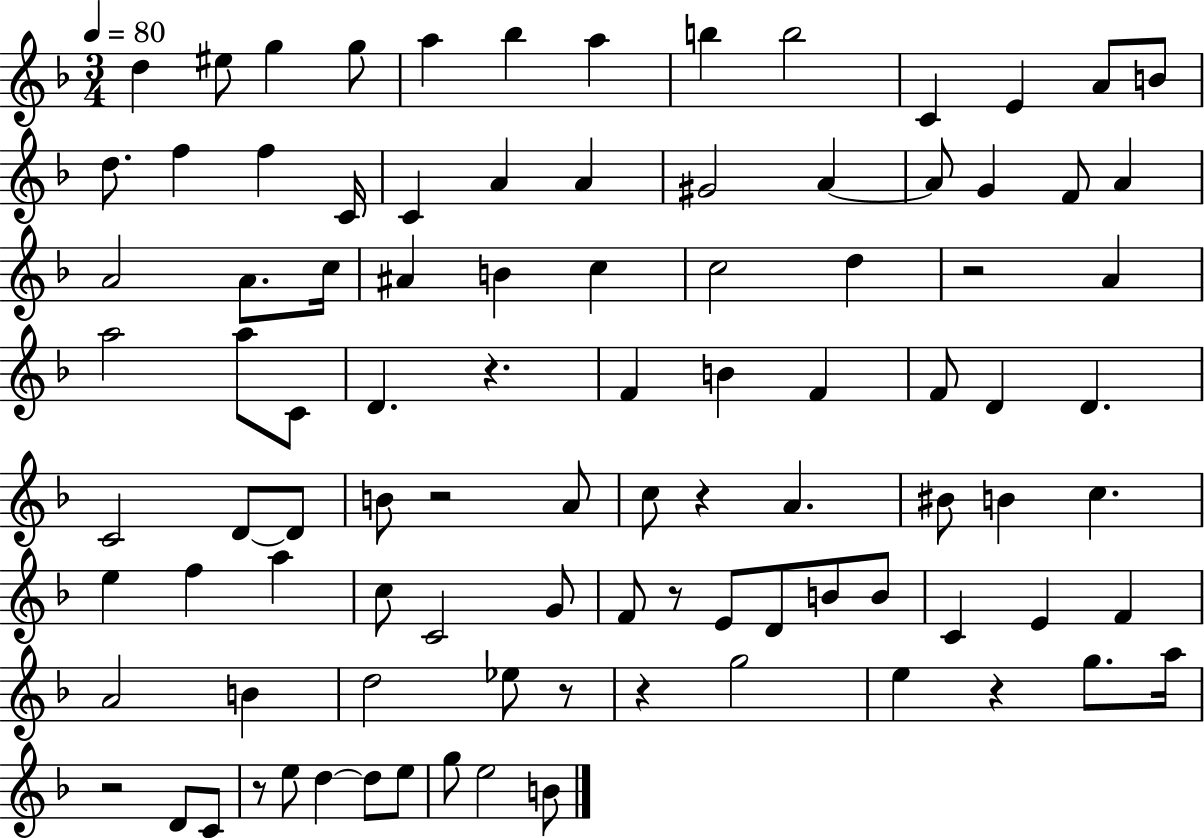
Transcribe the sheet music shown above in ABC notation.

X:1
T:
M:3/4
L:1/8
Q:1/4=80
K:F
d2 ^e g2 g | a2 b2 a2 | =b2 =b4 | C2 E2 A =B |
d3/2 f2 f2 C/2 | C2 A2 A2 | ^G4 A2- | A G2 F A2 |
A4 A3/2 c/2 | ^A2 =B2 c2 | c4 d2 | z4 A2 |
a4 a C | D3 z3 | F2 =B2 F2 | F D2 D3 |
C4 D- D | =B z4 A | c z2 A3 | ^B =B2 c3 |
e2 f2 a2 | c C4 G | F z E D =B =B | C2 E2 F2 |
A4 =B2 | d4 _e z | z2 g4 | e2 z2 g3/2 a/2 |
z4 D C | z e d2- d e | g e4 =B |]